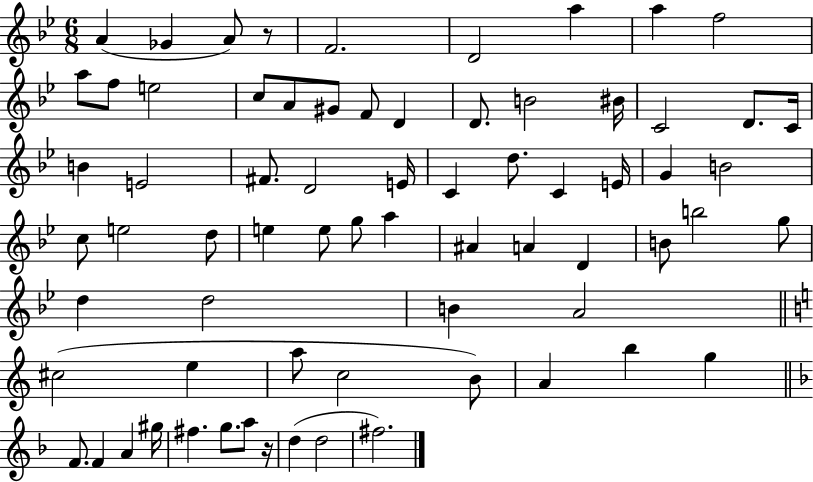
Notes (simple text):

A4/q Gb4/q A4/e R/e F4/h. D4/h A5/q A5/q F5/h A5/e F5/e E5/h C5/e A4/e G#4/e F4/e D4/q D4/e. B4/h B#4/s C4/h D4/e. C4/s B4/q E4/h F#4/e. D4/h E4/s C4/q D5/e. C4/q E4/s G4/q B4/h C5/e E5/h D5/e E5/q E5/e G5/e A5/q A#4/q A4/q D4/q B4/e B5/h G5/e D5/q D5/h B4/q A4/h C#5/h E5/q A5/e C5/h B4/e A4/q B5/q G5/q F4/e. F4/q A4/q G#5/s F#5/q. G5/e. A5/e R/s D5/q D5/h F#5/h.